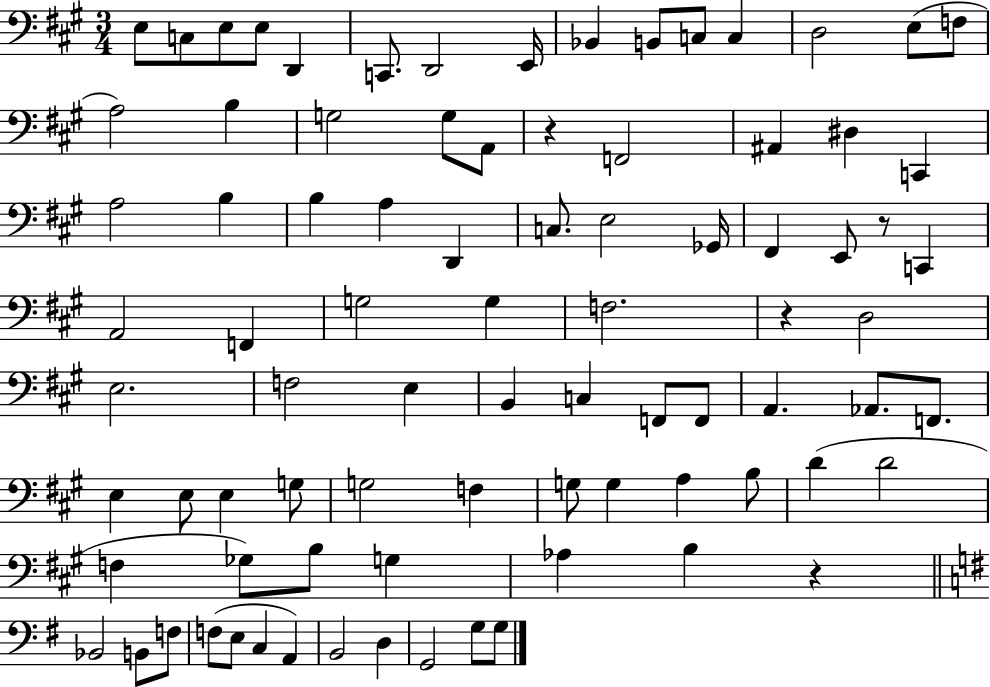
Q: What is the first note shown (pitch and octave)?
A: E3